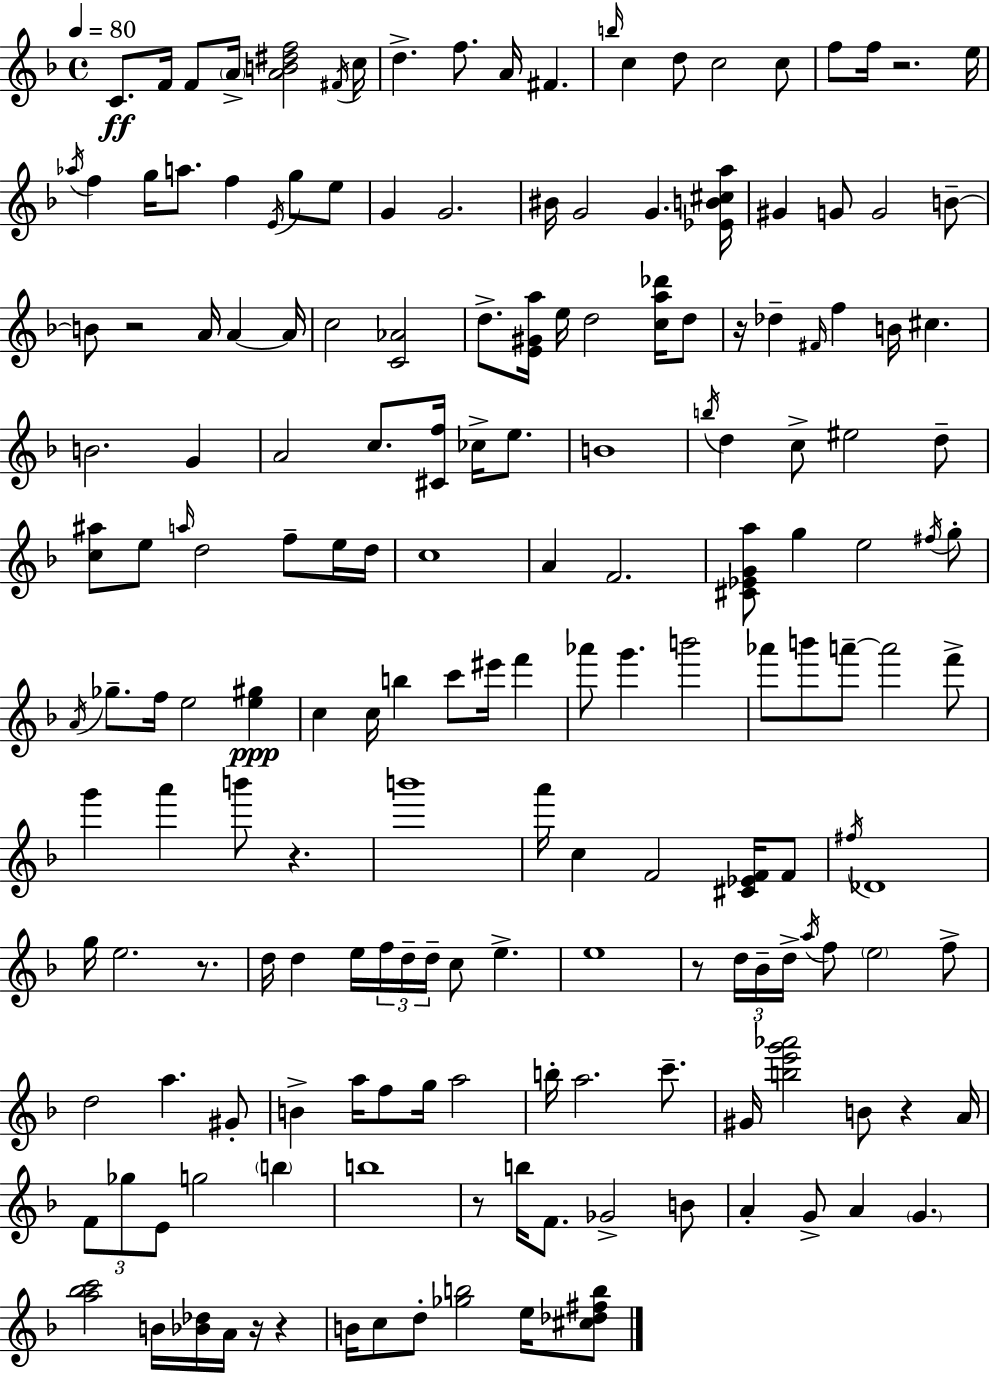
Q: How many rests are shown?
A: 10